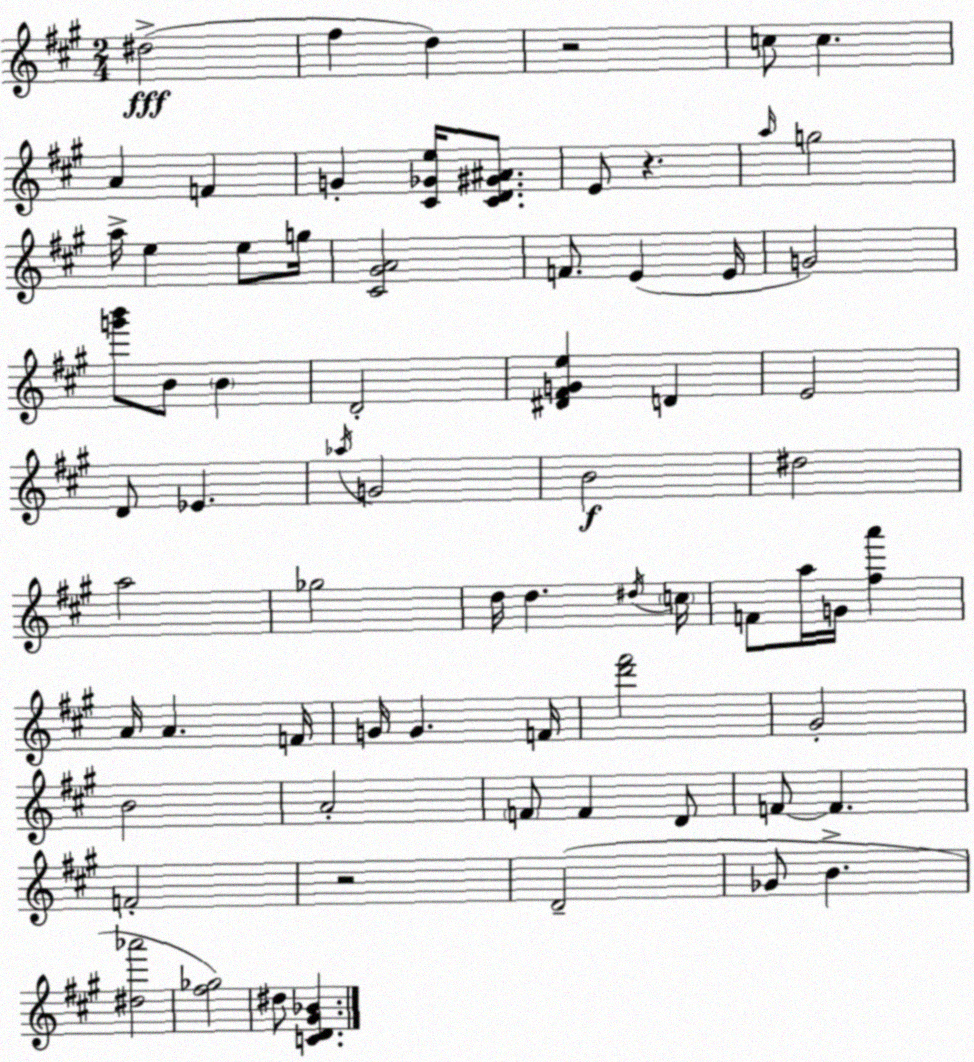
X:1
T:
M:2/4
L:1/8
K:A
(!fff!!accent!^d4 | f2 d2) | z4 | =c =c3 |
A2 =F2 | .=G2 [C_Ge]/2 [CD^G^A]3/2 | E z3 | {a/2} =g4 |
!accent!a/2 e2 e =g/2 | [CGA]4 | =F3/2 (E2 E/2 | =G4) |
[=g'b'] B B2 | .D4 | [^DF=Ge]2 =D2 | E4 |
D _E3 | {/_a/2} =G4 | !f!B4 | ^d4 |
a4 | _g4 | d/2 d3 {/^d/2} =c/2 | =F a/2 =G/2 [^fa']2 |
A/2 A3 =F/2 | =G/2 =G3 =F/2 | [d'f']4 | .G4 |
B4 | .A4 | =F =F2 D | =F- =F3 |
.=F4 | z4 | (!tenuto!D4 | _G !accent!B3 |
[^d_a']4 | [f_g]4) | ^d [=C=DG_B]3 |]